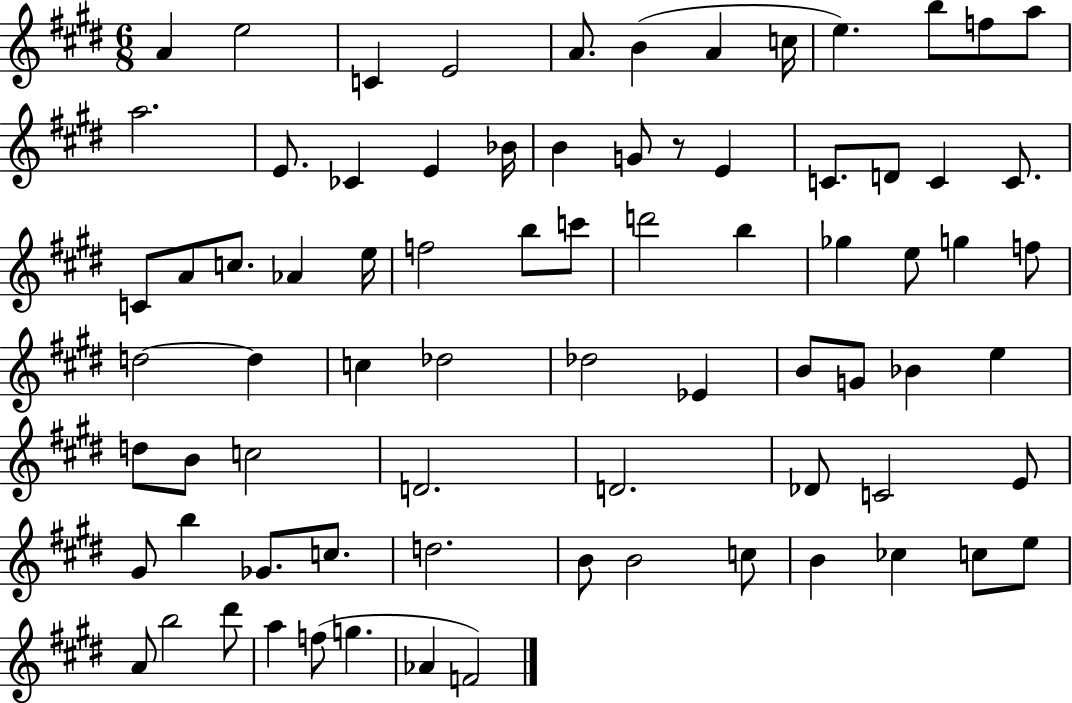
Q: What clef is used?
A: treble